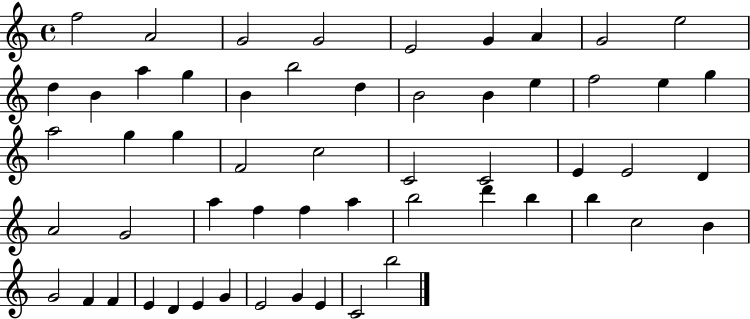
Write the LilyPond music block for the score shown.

{
  \clef treble
  \time 4/4
  \defaultTimeSignature
  \key c \major
  f''2 a'2 | g'2 g'2 | e'2 g'4 a'4 | g'2 e''2 | \break d''4 b'4 a''4 g''4 | b'4 b''2 d''4 | b'2 b'4 e''4 | f''2 e''4 g''4 | \break a''2 g''4 g''4 | f'2 c''2 | c'2 c'2 | e'4 e'2 d'4 | \break a'2 g'2 | a''4 f''4 f''4 a''4 | b''2 d'''4 b''4 | b''4 c''2 b'4 | \break g'2 f'4 f'4 | e'4 d'4 e'4 g'4 | e'2 g'4 e'4 | c'2 b''2 | \break \bar "|."
}